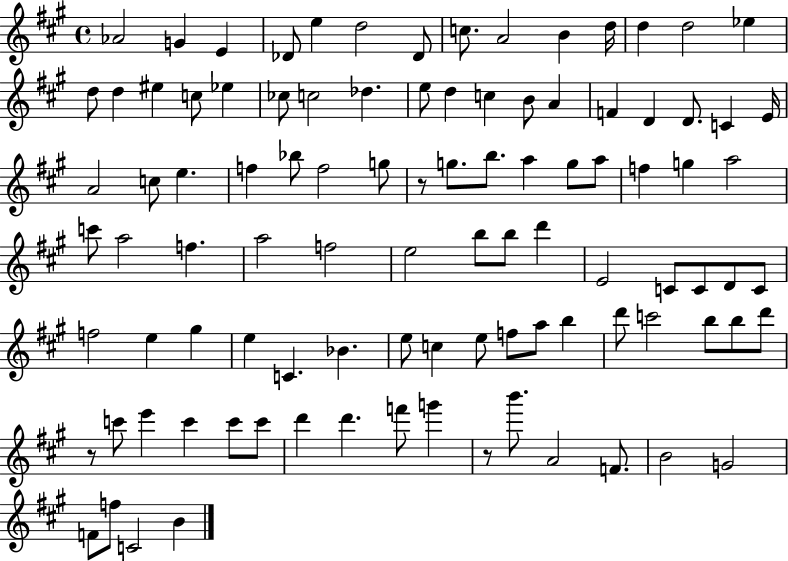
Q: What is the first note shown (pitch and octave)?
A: Ab4